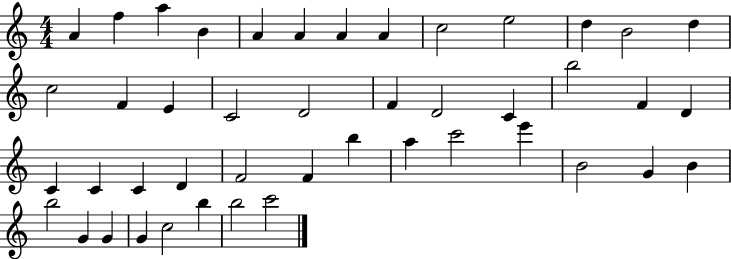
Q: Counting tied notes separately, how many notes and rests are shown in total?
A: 45